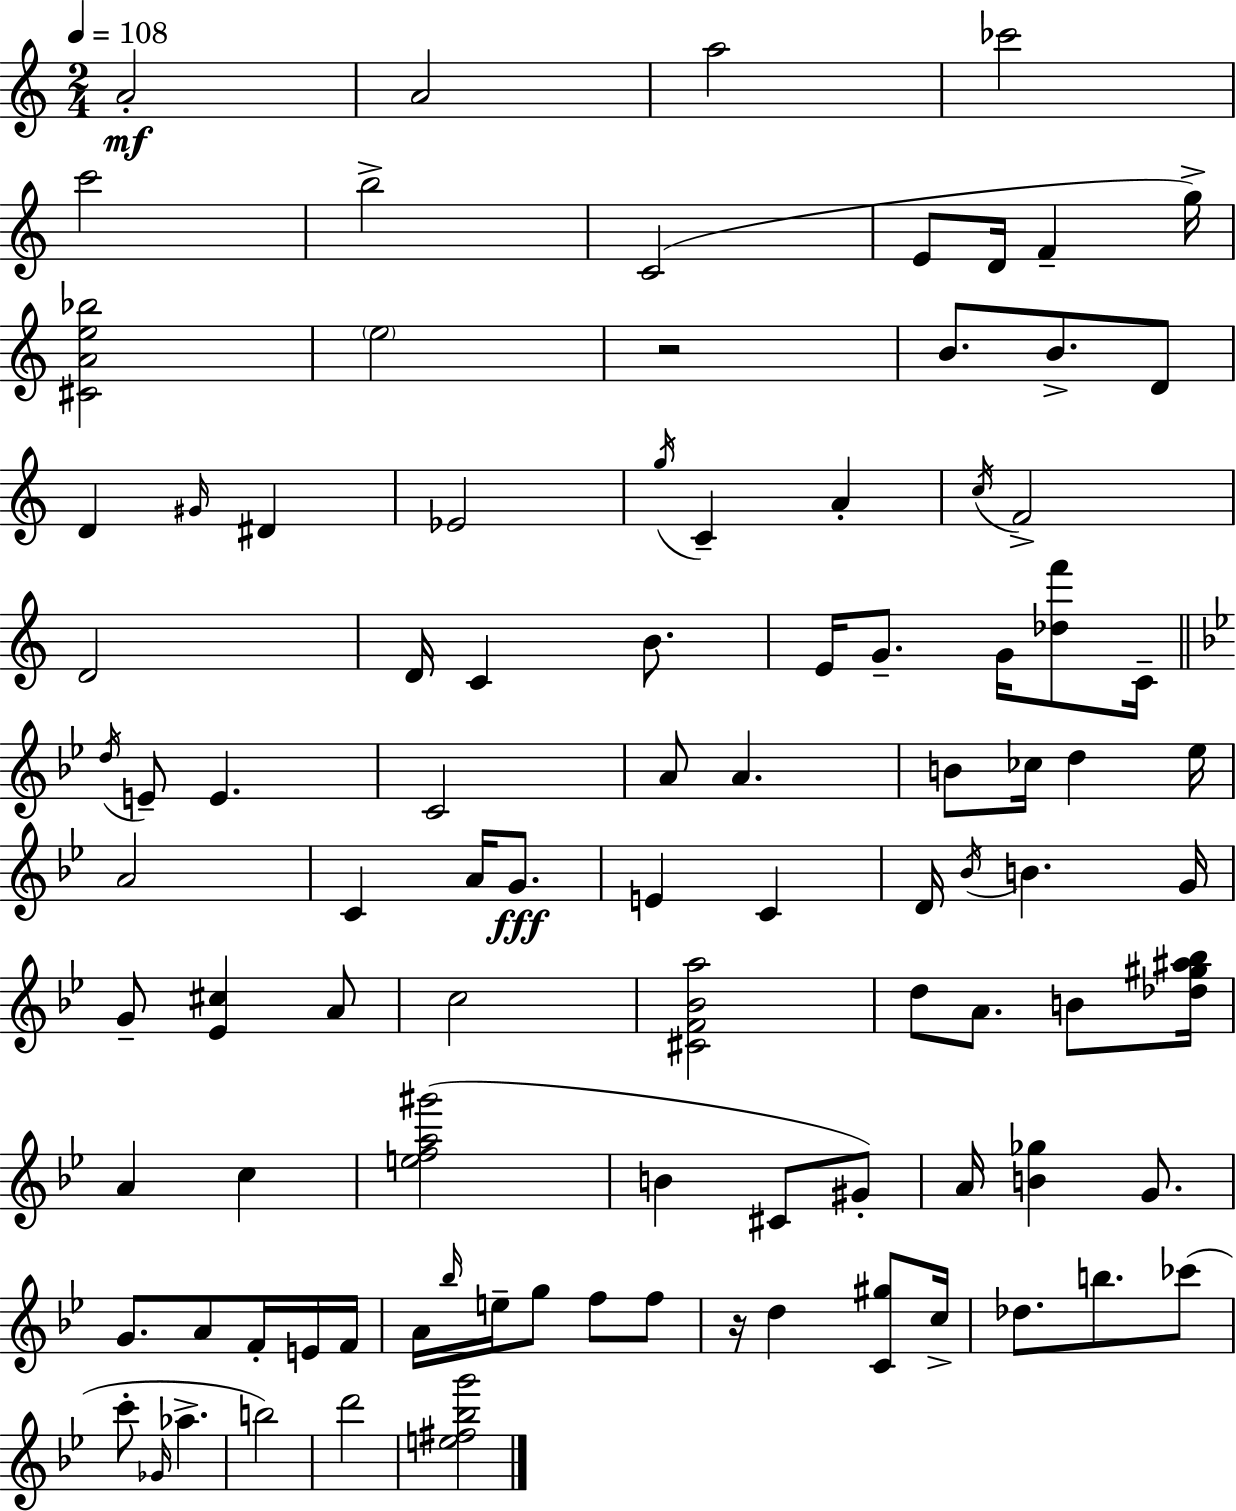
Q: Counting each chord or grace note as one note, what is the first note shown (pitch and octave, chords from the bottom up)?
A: A4